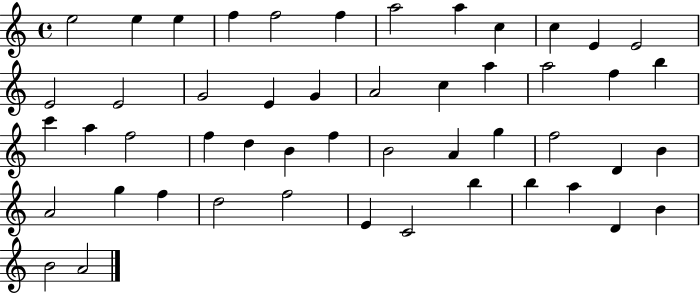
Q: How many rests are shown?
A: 0